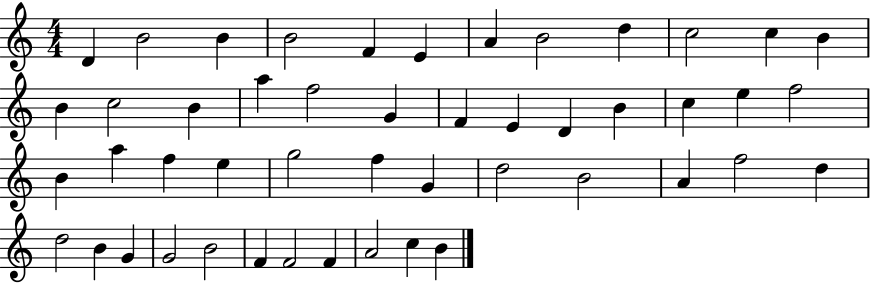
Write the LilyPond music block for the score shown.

{
  \clef treble
  \numericTimeSignature
  \time 4/4
  \key c \major
  d'4 b'2 b'4 | b'2 f'4 e'4 | a'4 b'2 d''4 | c''2 c''4 b'4 | \break b'4 c''2 b'4 | a''4 f''2 g'4 | f'4 e'4 d'4 b'4 | c''4 e''4 f''2 | \break b'4 a''4 f''4 e''4 | g''2 f''4 g'4 | d''2 b'2 | a'4 f''2 d''4 | \break d''2 b'4 g'4 | g'2 b'2 | f'4 f'2 f'4 | a'2 c''4 b'4 | \break \bar "|."
}